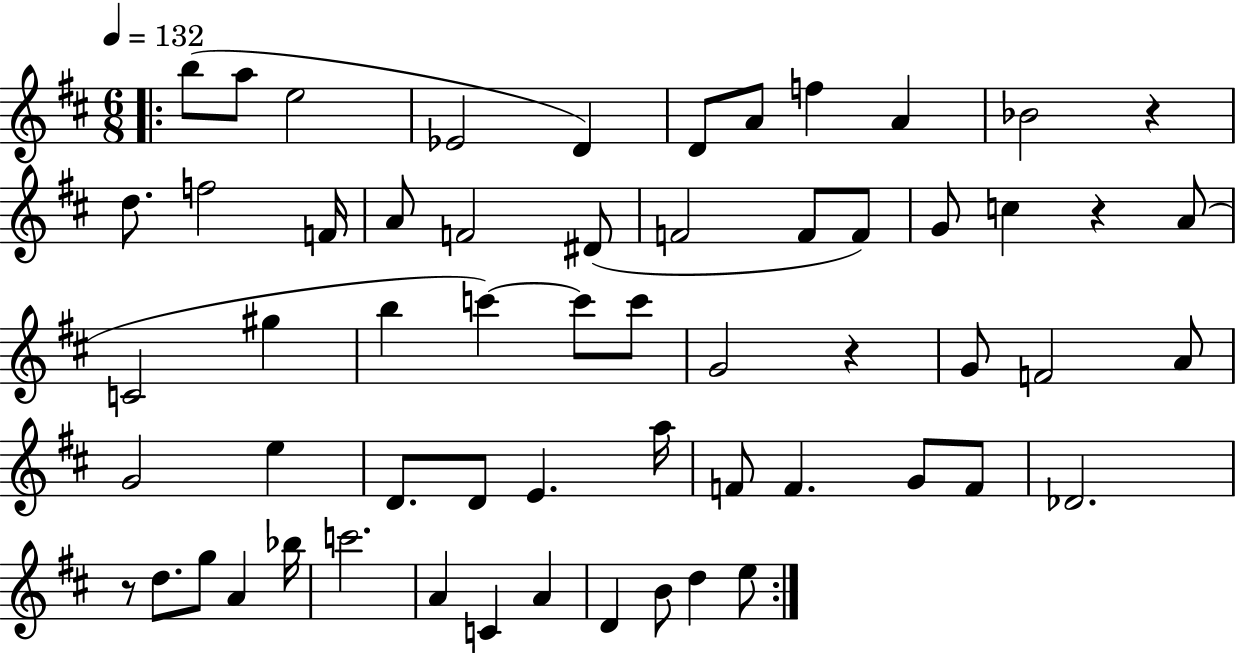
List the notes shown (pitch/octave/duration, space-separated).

B5/e A5/e E5/h Eb4/h D4/q D4/e A4/e F5/q A4/q Bb4/h R/q D5/e. F5/h F4/s A4/e F4/h D#4/e F4/h F4/e F4/e G4/e C5/q R/q A4/e C4/h G#5/q B5/q C6/q C6/e C6/e G4/h R/q G4/e F4/h A4/e G4/h E5/q D4/e. D4/e E4/q. A5/s F4/e F4/q. G4/e F4/e Db4/h. R/e D5/e. G5/e A4/q Bb5/s C6/h. A4/q C4/q A4/q D4/q B4/e D5/q E5/e